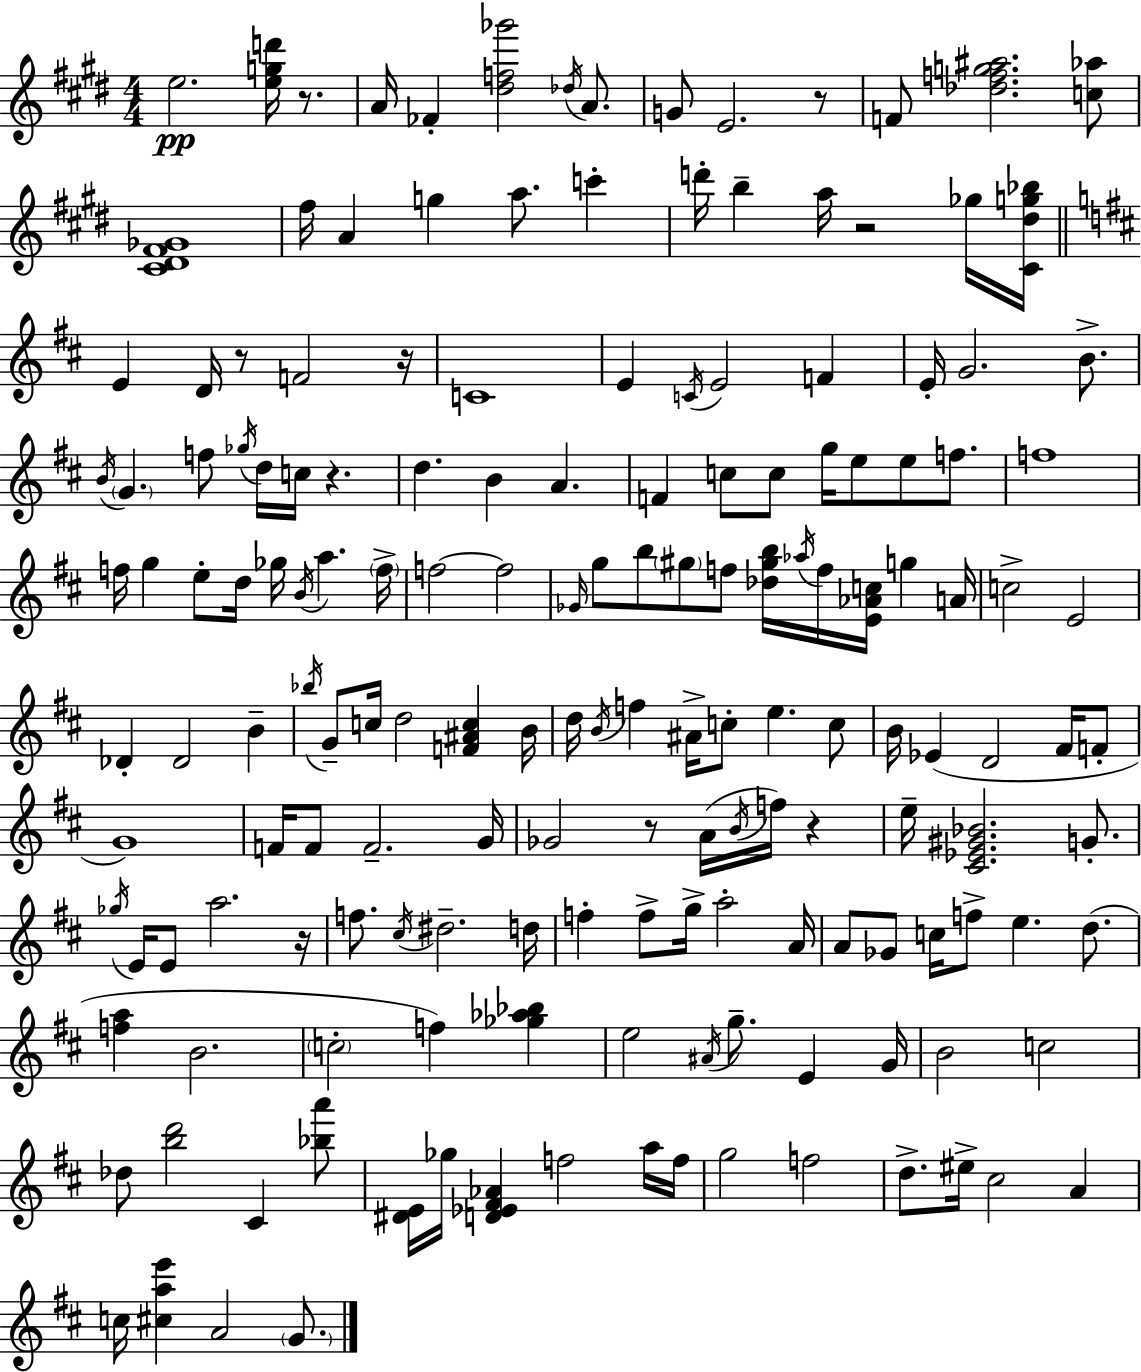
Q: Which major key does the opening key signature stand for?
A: E major